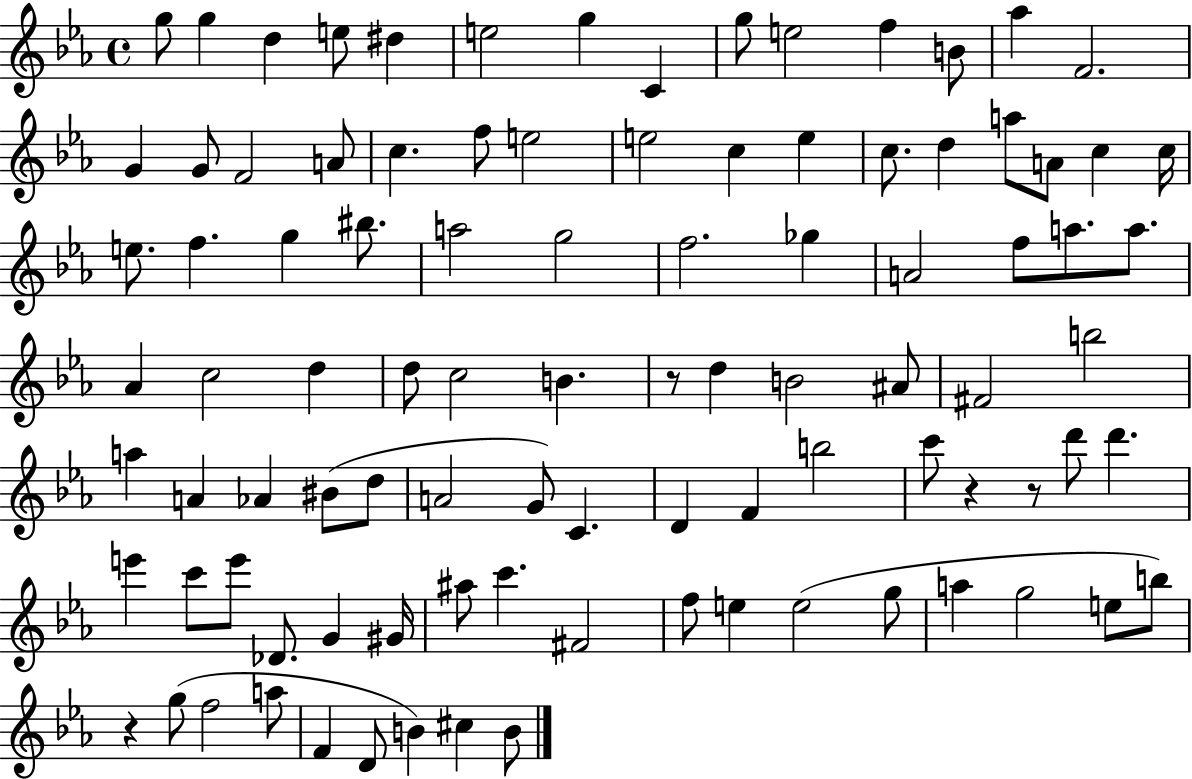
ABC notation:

X:1
T:
M:C
L:1/8
K:Eb
g g2 d2 =e ^d2 | =e4 g2 C2 | g =e4 f2 =B | a2 F6 |
G2 G F4 =A | c3 f =e4 | =e4 c2 =e2 | c3/2 d2 =a =A c2 c/2 |
=e3/2 f3 g2 ^b3/2 | =a4 g4 | f6 _g2 | =A4 f =a3/2 =a3/2 |
A2 c4 d2 | d c4 =B3 | z d2 =B4 ^A | ^F4 =b4 |
=a2 =A2 _A2 (^B d | =A4 G) C3 | D2 F2 =b4 | c' z2 z d' d'3 |
=e'2 c' =e' _D3/2 G2 ^G/2 | ^a c'3 ^F4 | f =e2 (=e4 g | =a2 g4 =e =b) |
z2 (g f4 =a | F2 D =B2) ^c2 =B |]